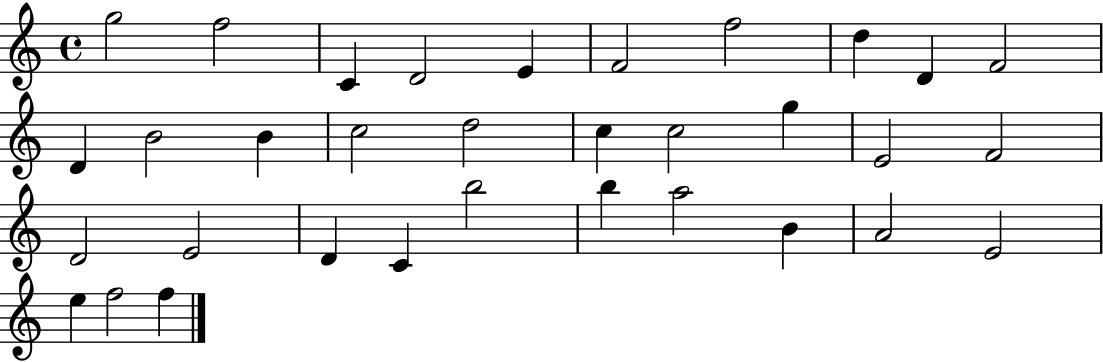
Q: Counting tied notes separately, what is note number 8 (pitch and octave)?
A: D5